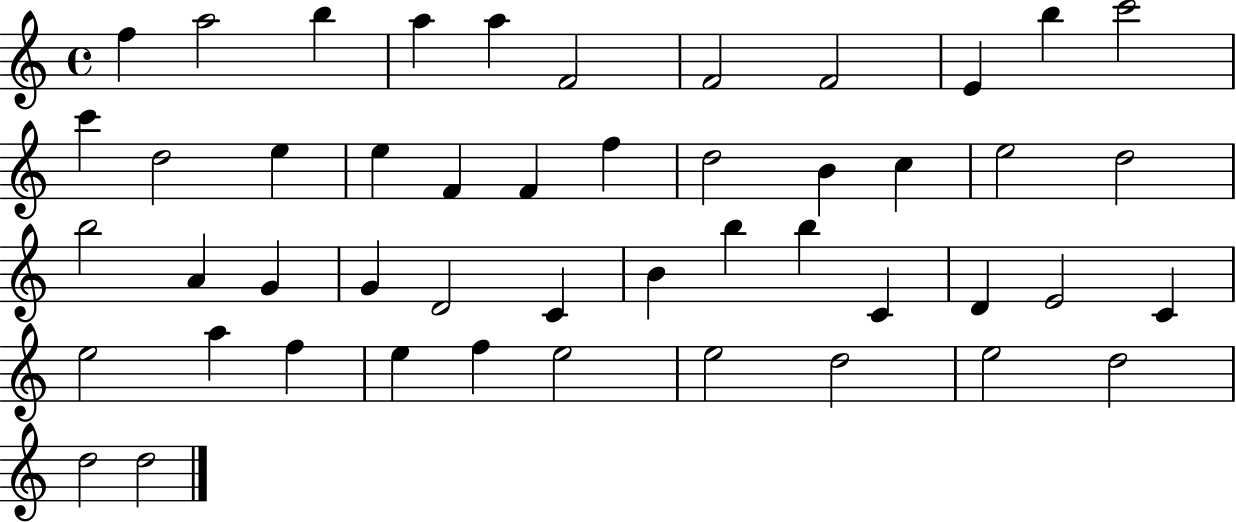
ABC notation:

X:1
T:
M:C
L:1/8
K:C
f2 a4 b2 | a2 a2 F4 | F4 F4 | E2 b2 c'4 |
c'2 d4 e2 | e2 F2 F2 f2 | d4 B2 c2 | e4 d4 |
b4 A2 G2 | G2 D4 C2 | B2 b2 b2 C2 | D2 E4 C2 |
e4 a2 f2 | e2 f2 e4 | e4 d4 | e4 d4 |
d4 d4 |]